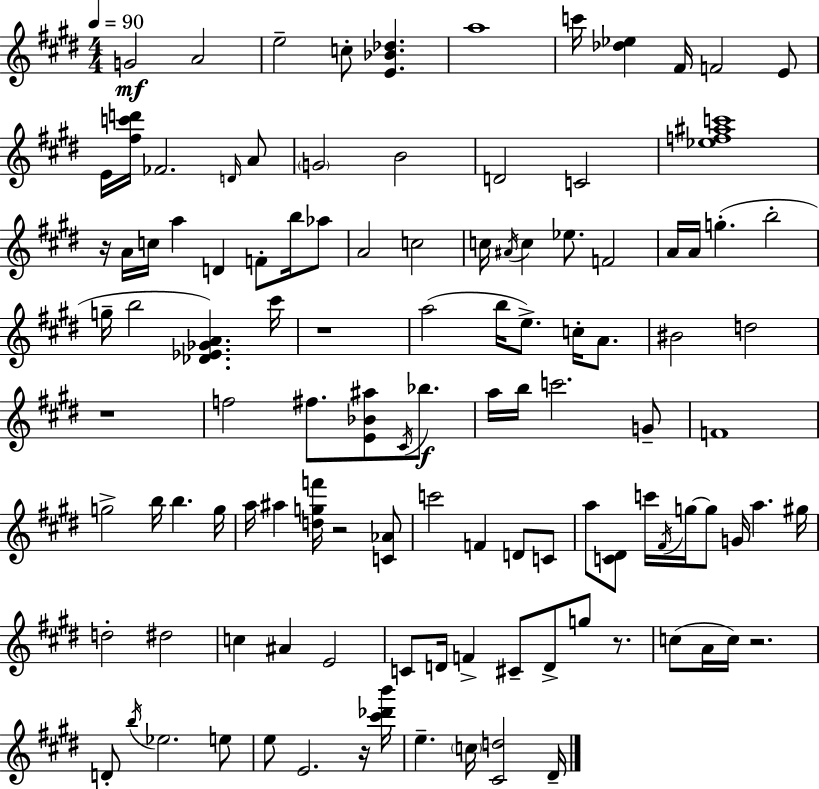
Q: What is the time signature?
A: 4/4